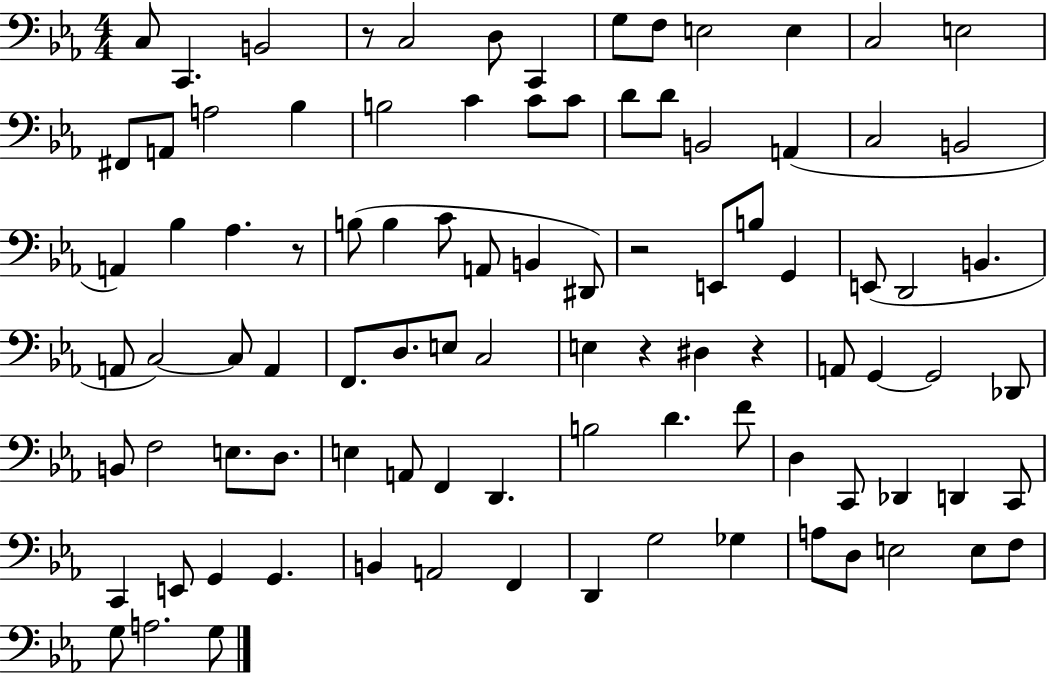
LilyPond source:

{
  \clef bass
  \numericTimeSignature
  \time 4/4
  \key ees \major
  c8 c,4. b,2 | r8 c2 d8 c,4 | g8 f8 e2 e4 | c2 e2 | \break fis,8 a,8 a2 bes4 | b2 c'4 c'8 c'8 | d'8 d'8 b,2 a,4( | c2 b,2 | \break a,4) bes4 aes4. r8 | b8( b4 c'8 a,8 b,4 dis,8) | r2 e,8 b8 g,4 | e,8( d,2 b,4. | \break a,8 c2~) c8 a,4 | f,8. d8. e8 c2 | e4 r4 dis4 r4 | a,8 g,4~ g,2 des,8 | \break b,8 f2 e8. d8. | e4 a,8 f,4 d,4. | b2 d'4. f'8 | d4 c,8 des,4 d,4 c,8 | \break c,4 e,8 g,4 g,4. | b,4 a,2 f,4 | d,4 g2 ges4 | a8 d8 e2 e8 f8 | \break g8 a2. g8 | \bar "|."
}